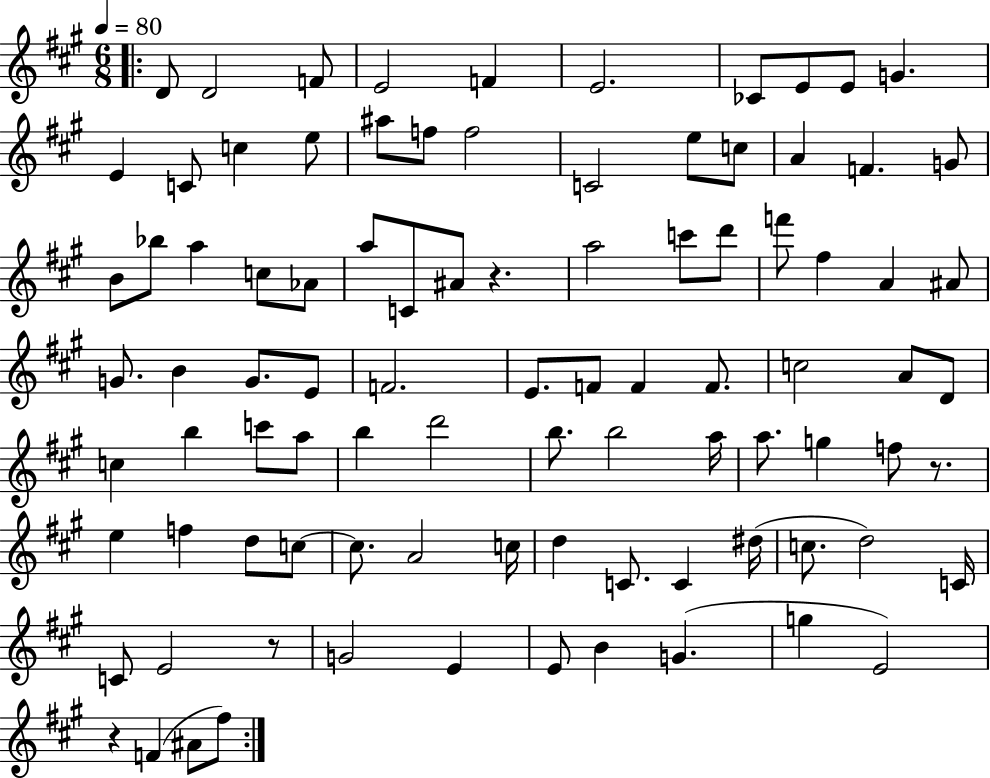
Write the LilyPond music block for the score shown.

{
  \clef treble
  \numericTimeSignature
  \time 6/8
  \key a \major
  \tempo 4 = 80
  \repeat volta 2 { \bar ".|:" d'8 d'2 f'8 | e'2 f'4 | e'2. | ces'8 e'8 e'8 g'4. | \break e'4 c'8 c''4 e''8 | ais''8 f''8 f''2 | c'2 e''8 c''8 | a'4 f'4. g'8 | \break b'8 bes''8 a''4 c''8 aes'8 | a''8 c'8 ais'8 r4. | a''2 c'''8 d'''8 | f'''8 fis''4 a'4 ais'8 | \break g'8. b'4 g'8. e'8 | f'2. | e'8. f'8 f'4 f'8. | c''2 a'8 d'8 | \break c''4 b''4 c'''8 a''8 | b''4 d'''2 | b''8. b''2 a''16 | a''8. g''4 f''8 r8. | \break e''4 f''4 d''8 c''8~ | c''8. a'2 c''16 | d''4 c'8. c'4 dis''16( | c''8. d''2) c'16 | \break c'8 e'2 r8 | g'2 e'4 | e'8 b'4 g'4.( | g''4 e'2) | \break r4 f'4( ais'8 fis''8) | }
}